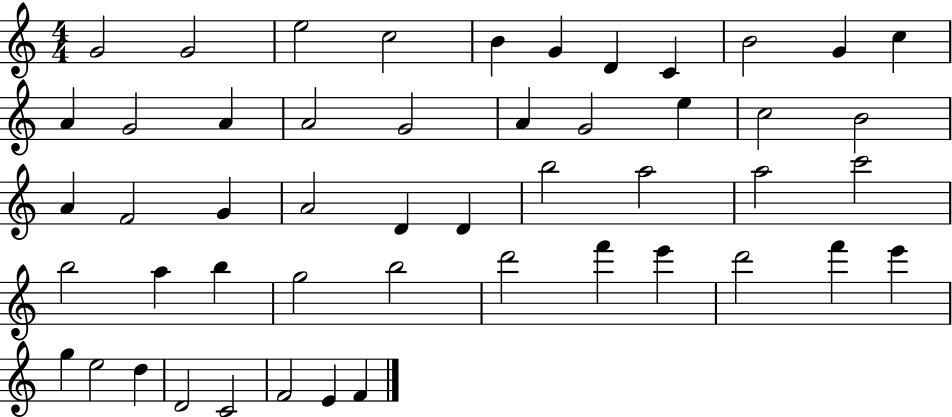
{
  \clef treble
  \numericTimeSignature
  \time 4/4
  \key c \major
  g'2 g'2 | e''2 c''2 | b'4 g'4 d'4 c'4 | b'2 g'4 c''4 | \break a'4 g'2 a'4 | a'2 g'2 | a'4 g'2 e''4 | c''2 b'2 | \break a'4 f'2 g'4 | a'2 d'4 d'4 | b''2 a''2 | a''2 c'''2 | \break b''2 a''4 b''4 | g''2 b''2 | d'''2 f'''4 e'''4 | d'''2 f'''4 e'''4 | \break g''4 e''2 d''4 | d'2 c'2 | f'2 e'4 f'4 | \bar "|."
}